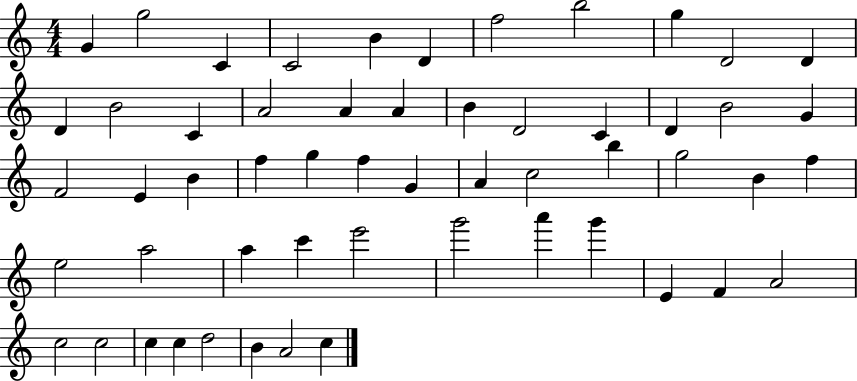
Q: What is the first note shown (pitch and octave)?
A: G4